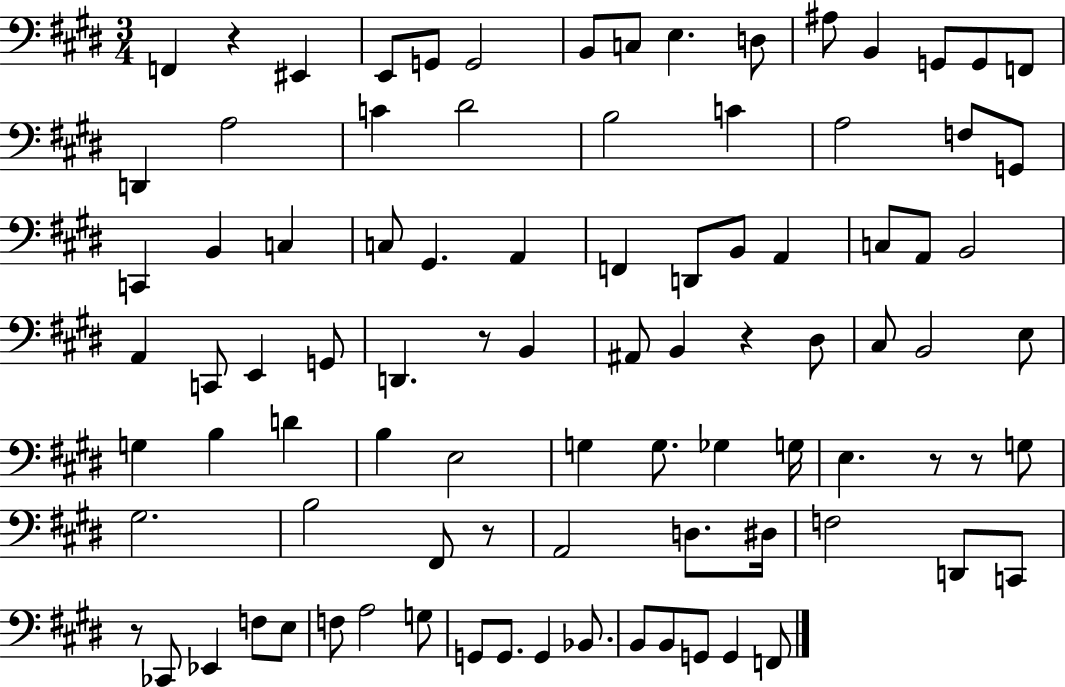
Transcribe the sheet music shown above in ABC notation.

X:1
T:
M:3/4
L:1/8
K:E clef=bass
=F,,2 z2 ^E,,2 | E,, =G,, =G,,4 | B,, =C, E,3 =D, | ^A, B,,2 =G,, =G,, =F,, |
=D,,2 A,4 | =C2 D4 | B,4 =C2 | A,4 =F, =G,, |
=C,,2 B,,2 =C,2 | =C, G,,3 A,,2 | =F,,2 =D,, B,, A,,2 | =C, A,, B,,4 |
A,,2 =C,, E,,2 =G,, | =D,,3 z B,,2 | ^A,, B,,2 z2 D, | C, B,,4 E, |
=G,2 B,2 =D2 | B,2 E,4 | =G,2 =G,3/2 _G,2 =G,/2 | E,3 z z =G, |
G,6 | B,4 F,, z | A,,4 =D,3/2 ^D,/2 | =F,4 =D,, =C,, |
z _C,, _E,,2 =F, =E, | =F, A,4 =G, | =G,, =G,,3/2 =G,,2 _B,,3/2 | B,, B,, =G,, =G,,2 =F,, |]